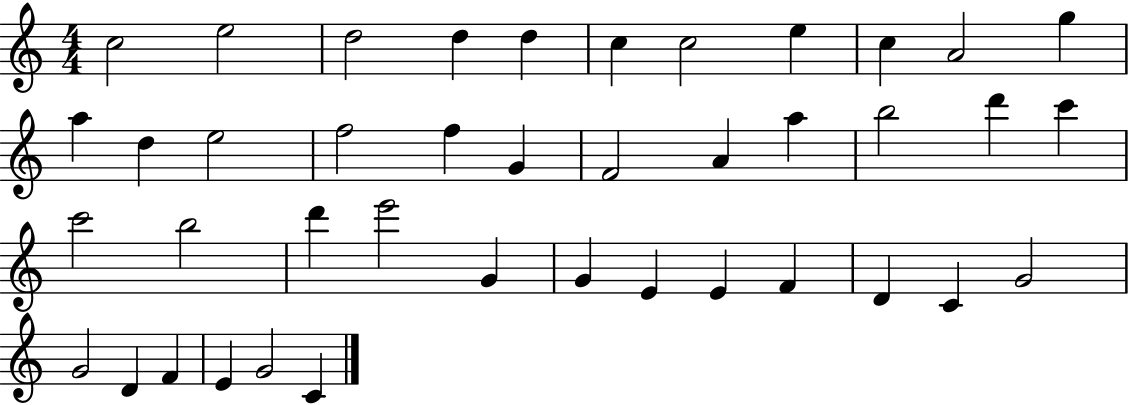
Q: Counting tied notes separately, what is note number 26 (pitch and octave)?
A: D6